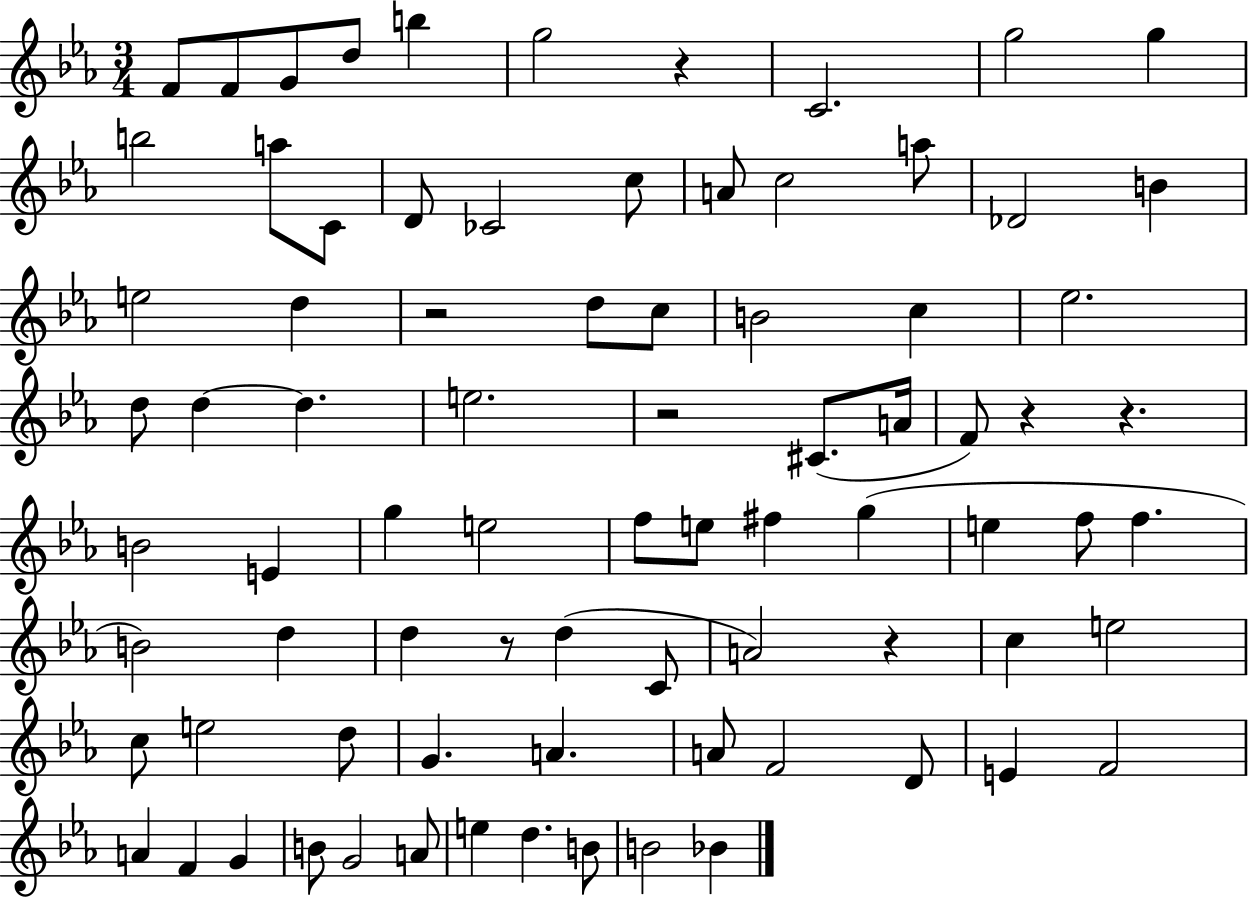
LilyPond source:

{
  \clef treble
  \numericTimeSignature
  \time 3/4
  \key ees \major
  f'8 f'8 g'8 d''8 b''4 | g''2 r4 | c'2. | g''2 g''4 | \break b''2 a''8 c'8 | d'8 ces'2 c''8 | a'8 c''2 a''8 | des'2 b'4 | \break e''2 d''4 | r2 d''8 c''8 | b'2 c''4 | ees''2. | \break d''8 d''4~ d''4. | e''2. | r2 cis'8.( a'16 | f'8) r4 r4. | \break b'2 e'4 | g''4 e''2 | f''8 e''8 fis''4 g''4( | e''4 f''8 f''4. | \break b'2) d''4 | d''4 r8 d''4( c'8 | a'2) r4 | c''4 e''2 | \break c''8 e''2 d''8 | g'4. a'4. | a'8 f'2 d'8 | e'4 f'2 | \break a'4 f'4 g'4 | b'8 g'2 a'8 | e''4 d''4. b'8 | b'2 bes'4 | \break \bar "|."
}